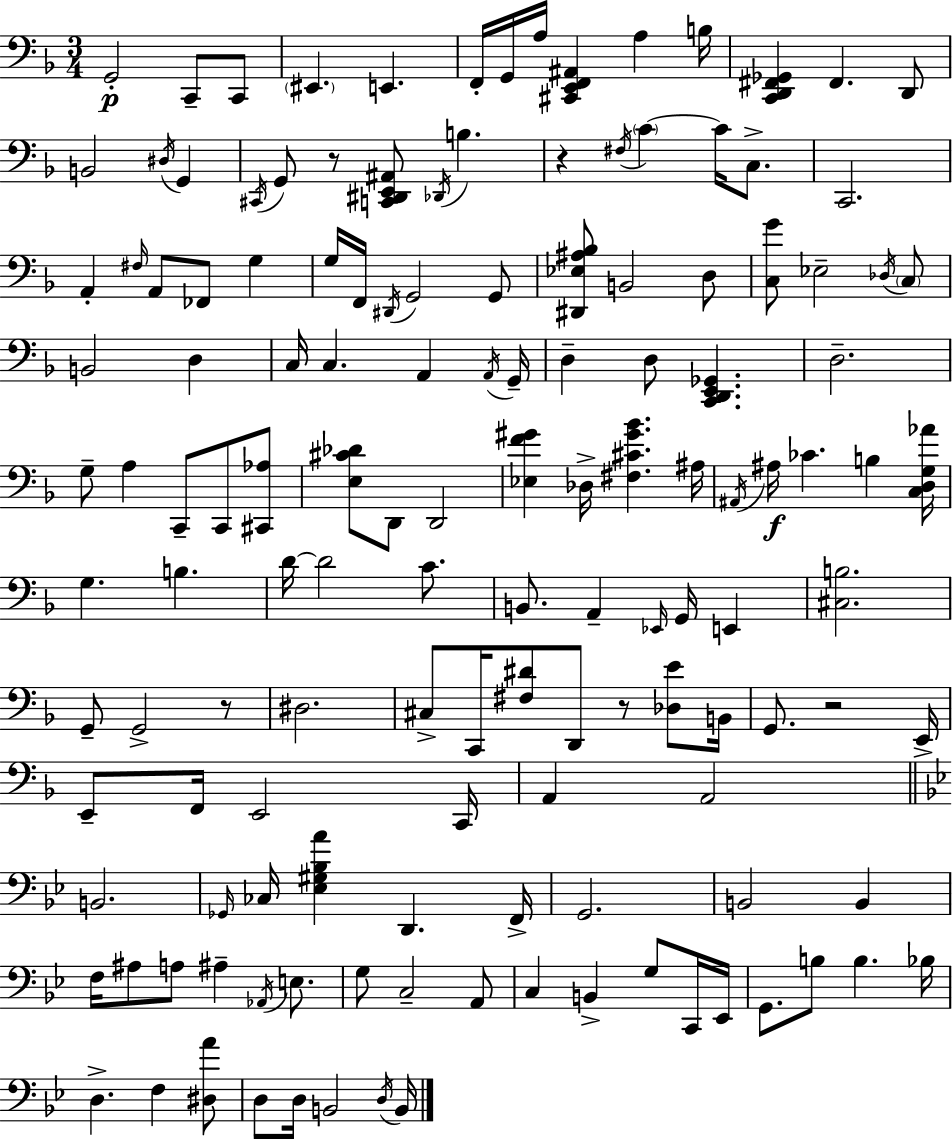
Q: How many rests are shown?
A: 5